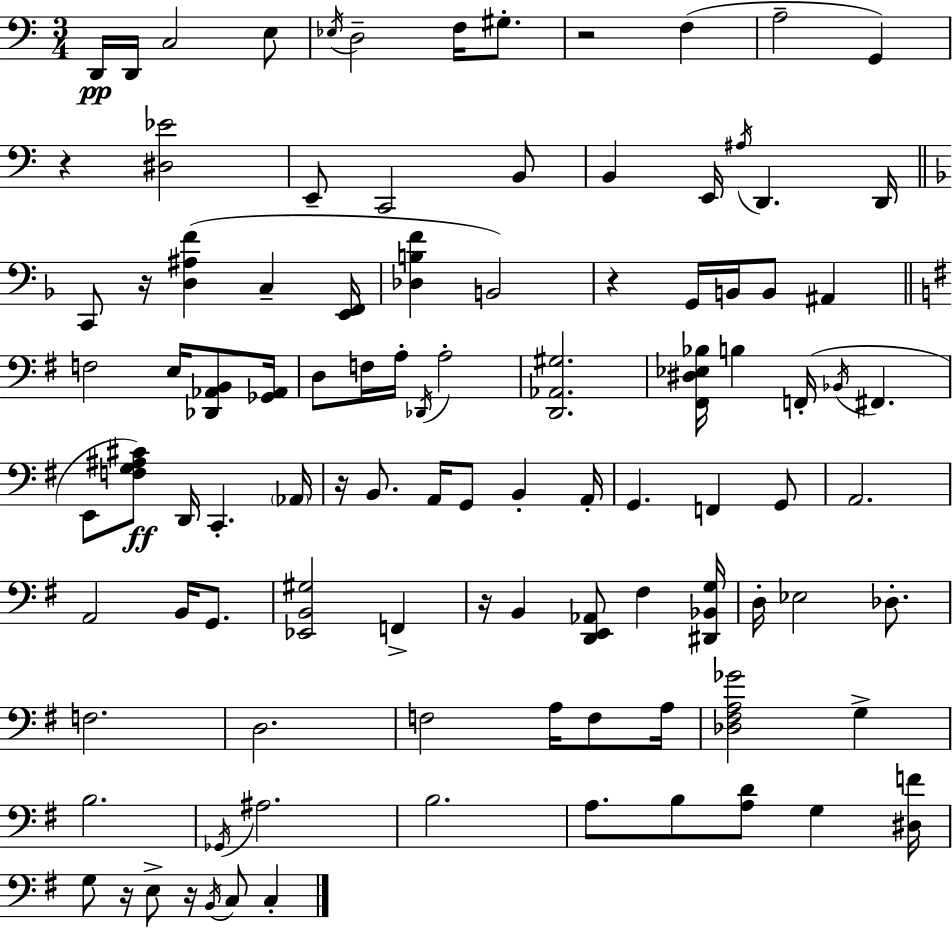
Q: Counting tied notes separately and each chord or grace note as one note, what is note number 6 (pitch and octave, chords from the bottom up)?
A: D3